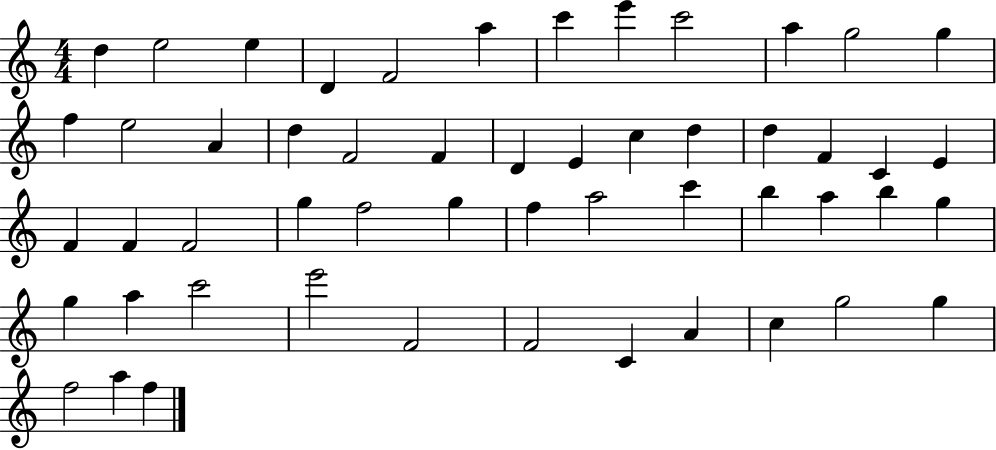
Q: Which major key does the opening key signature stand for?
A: C major